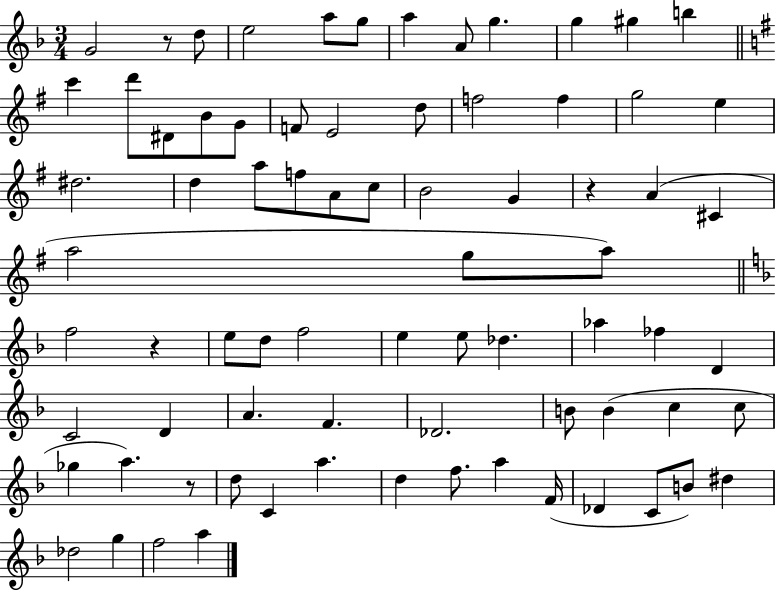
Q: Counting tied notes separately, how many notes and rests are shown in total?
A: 76